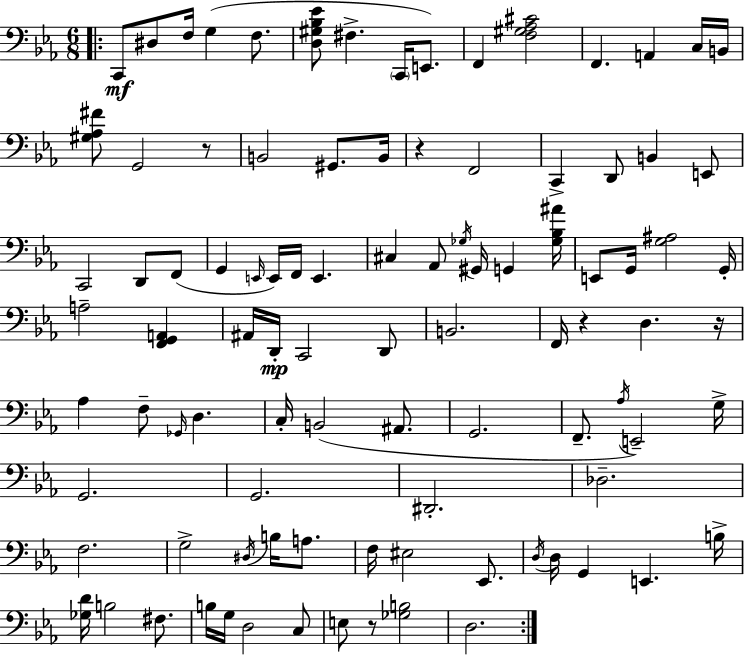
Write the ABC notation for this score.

X:1
T:
M:6/8
L:1/8
K:Eb clef=bass
|: !mf!C,, ^D, F,/2 (G,2 F,3/2 | [D,^G,B,E] !accent!^F,3 C,,/2 =E,,3/2) | F,,2 [F,^G,A,^C]4 | F,,3 =A,,2 C,/2 =B,,/2 |
[^G,A,^F] =G,,4 z | =B,,4 ^G,,3/2 =B,,/2 | z2 F,,4 | !accent!C,,2 D,, =B,,2 =E,, |
C,,4 D,, (F,, | G,,2 {=E,,/2} =E,,/2) F,,/2 =E,,3 | ^C,2 A,, {/_G,/2} ^G,,/2 =G,,2 [_G,B,^A]/2 | =E,, G,,/2 [G,^A,]4 .G,,/2 |
!tenuto!=A,4 [F,,G,,=A,,]2 | ^A,,/2 !mp!.D,,/2 C,,4 D,, | =B,,6 | F,,/2 z2 D,3 z/2 |
A,2 !tenuto!F, {_G,,/2} D,3 | .C,/2 (=B,,4 ^A,,3/2 | G,,6 | !tenuto!F,,3/2 {/A,/2} !tenuto!=E,,4) !accent!G,/2 |
G,,6 | G,,6 | .^D,,6 | !tenuto!_D,6 |
F,6 | !accent!G,4 {/^D,/2} =B,/2 =A,3/2 | F,/2 ^E,4 _E,,3/2 | {/D,/2} D,/2 G,,2 =E,,3 !accent!=B,/2 |
[_G,D]/2 =B,4 ^F,3/2 | =B,/2 G,/2 D,4 C, | =E, z [_G,=B,]4 | D,6 :|